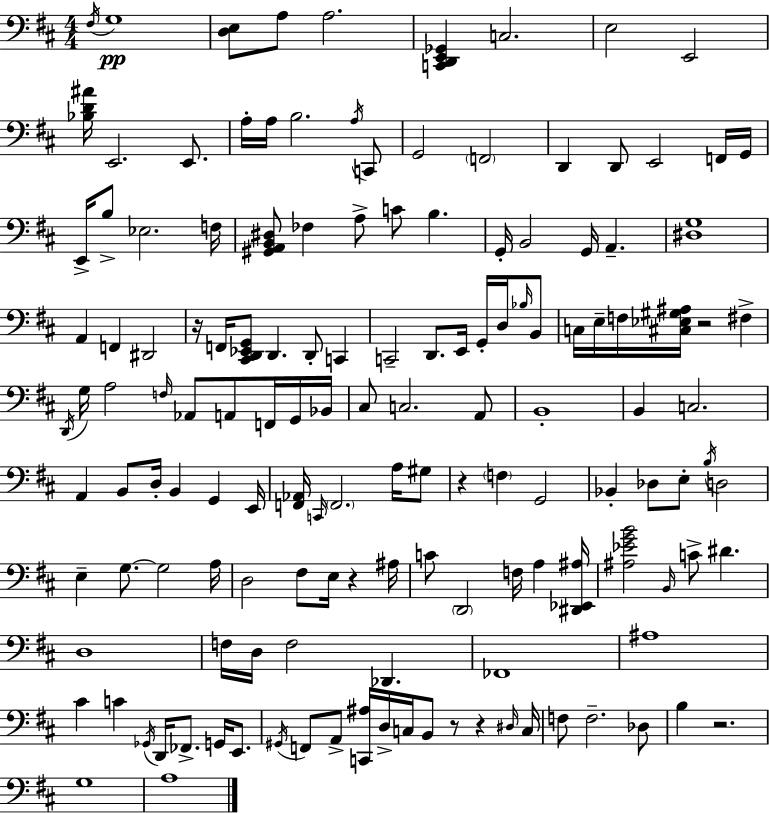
{F#3/s} G3/w [D3,E3]/e A3/e A3/h. [C2,D2,E2,Gb2]/q C3/h. E3/h E2/h [Bb3,D4,A#4]/s E2/h. E2/e. A3/s A3/s B3/h. {A3/s} C2/e G2/h F2/h D2/q D2/e E2/h F2/s G2/s E2/s B3/e Eb3/h. F3/s [G#2,A2,B2,D#3]/e Fb3/q A3/e C4/e B3/q. G2/s B2/h G2/s A2/q. [D#3,G3]/w A2/q F2/q D#2/h R/s F2/s [C#2,D2,Eb2,G2]/e D2/q. D2/e C2/q C2/h D2/e. E2/s G2/s D3/s {Bb3/s} B2/e C3/s E3/s F3/s [C#3,Eb3,G#3,A#3]/s R/h F#3/q {D2/s} G3/s A3/h {F3/s} Ab2/e A2/e F2/s G2/s Bb2/s C#3/e C3/h. A2/e B2/w B2/q C3/h. A2/q B2/e D3/s B2/q G2/q E2/s [F2,Ab2]/s {C2/s} F2/h. A3/s G#3/e R/q F3/q G2/h Bb2/q Db3/e E3/e {B3/s} D3/h E3/q G3/e. G3/h A3/s D3/h F#3/e E3/s R/q A#3/s C4/e D2/h F3/s A3/q [D#2,Eb2,A#3]/s [A#3,Eb4,G4,B4]/h {B2/s} C4/e D#4/q. D3/w F3/s D3/s F3/h Db2/q. Fb2/w A#3/w C#4/q C4/q {Gb2/s} D2/s Fb2/e. G2/s E2/e. {G#2/s} F2/e A2/e [C2,A#3]/s D3/s C3/s B2/e R/e R/q {D#3/s} C3/s F3/e F3/h. Db3/e B3/q R/h. G3/w A3/w